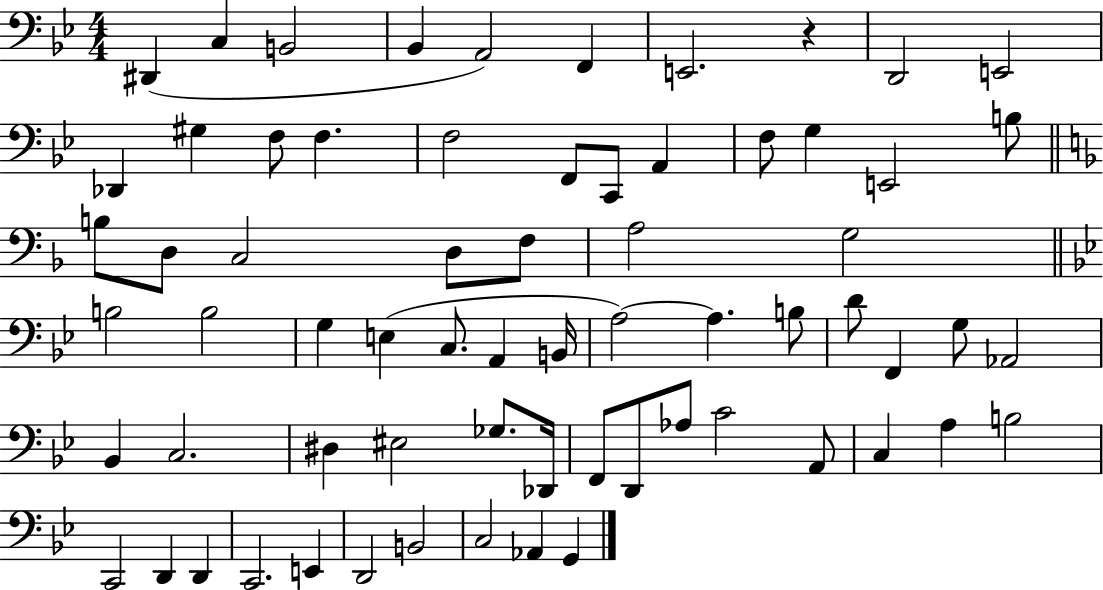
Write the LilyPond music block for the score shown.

{
  \clef bass
  \numericTimeSignature
  \time 4/4
  \key bes \major
  dis,4( c4 b,2 | bes,4 a,2) f,4 | e,2. r4 | d,2 e,2 | \break des,4 gis4 f8 f4. | f2 f,8 c,8 a,4 | f8 g4 e,2 b8 | \bar "||" \break \key d \minor b8 d8 c2 d8 f8 | a2 g2 | \bar "||" \break \key bes \major b2 b2 | g4 e4( c8. a,4 b,16 | a2~) a4. b8 | d'8 f,4 g8 aes,2 | \break bes,4 c2. | dis4 eis2 ges8. des,16 | f,8 d,8 aes8 c'2 a,8 | c4 a4 b2 | \break c,2 d,4 d,4 | c,2. e,4 | d,2 b,2 | c2 aes,4 g,4 | \break \bar "|."
}